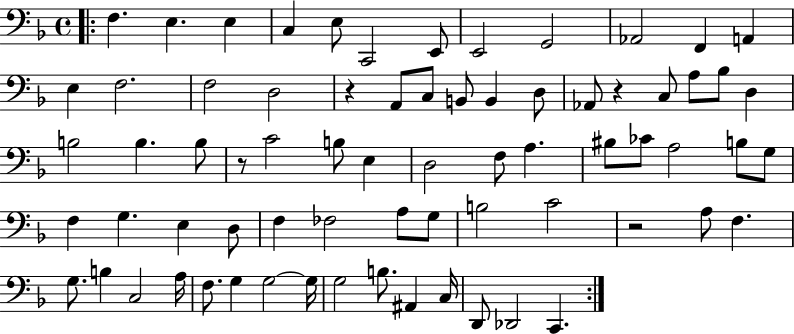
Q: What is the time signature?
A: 4/4